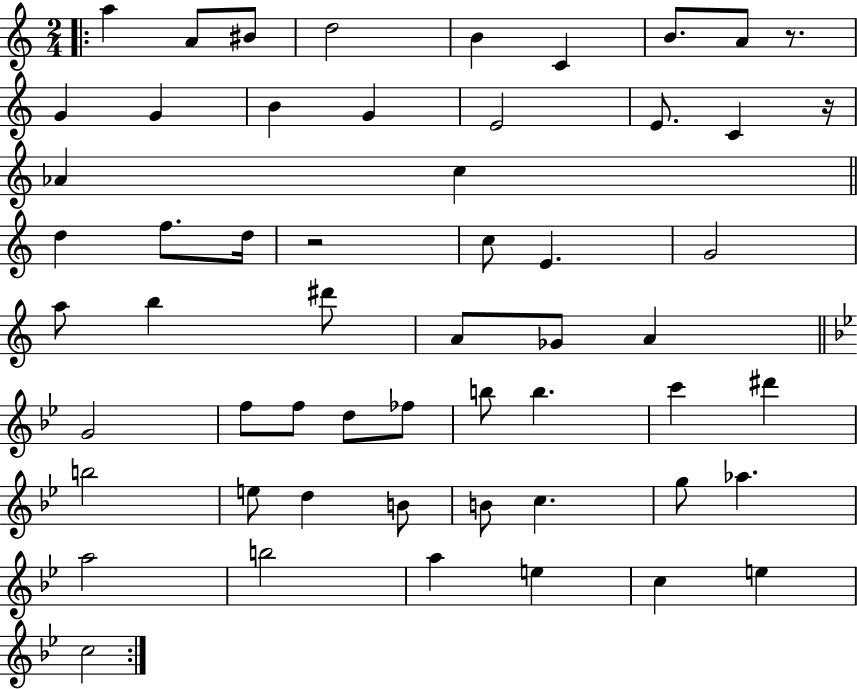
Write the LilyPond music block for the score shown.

{
  \clef treble
  \numericTimeSignature
  \time 2/4
  \key c \major
  \repeat volta 2 { \bar ".|:" a''4 a'8 bis'8 | d''2 | b'4 c'4 | b'8. a'8 r8. | \break g'4 g'4 | b'4 g'4 | e'2 | e'8. c'4 r16 | \break aes'4 c''4 | \bar "||" \break \key c \major d''4 f''8. d''16 | r2 | c''8 e'4. | g'2 | \break a''8 b''4 dis'''8 | a'8 ges'8 a'4 | \bar "||" \break \key bes \major g'2 | f''8 f''8 d''8 fes''8 | b''8 b''4. | c'''4 dis'''4 | \break b''2 | e''8 d''4 b'8 | b'8 c''4. | g''8 aes''4. | \break a''2 | b''2 | a''4 e''4 | c''4 e''4 | \break c''2 | }
}